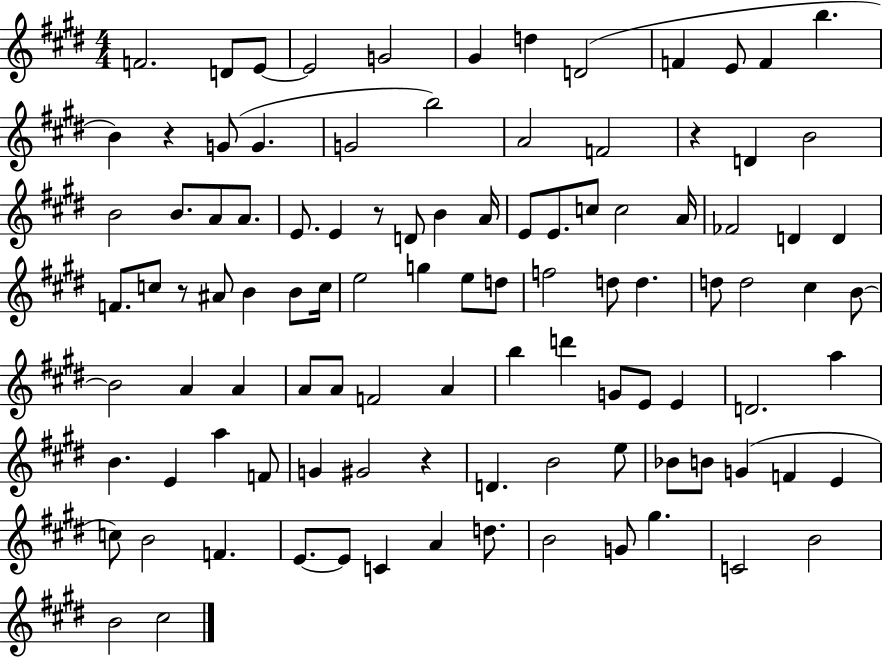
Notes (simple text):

F4/h. D4/e E4/e E4/h G4/h G#4/q D5/q D4/h F4/q E4/e F4/q B5/q. B4/q R/q G4/e G4/q. G4/h B5/h A4/h F4/h R/q D4/q B4/h B4/h B4/e. A4/e A4/e. E4/e. E4/q R/e D4/e B4/q A4/s E4/e E4/e. C5/e C5/h A4/s Fb4/h D4/q D4/q F4/e. C5/e R/e A#4/e B4/q B4/e C5/s E5/h G5/q E5/e D5/e F5/h D5/e D5/q. D5/e D5/h C#5/q B4/e B4/h A4/q A4/q A4/e A4/e F4/h A4/q B5/q D6/q G4/e E4/e E4/q D4/h. A5/q B4/q. E4/q A5/q F4/e G4/q G#4/h R/q D4/q. B4/h E5/e Bb4/e B4/e G4/q F4/q E4/q C5/e B4/h F4/q. E4/e. E4/e C4/q A4/q D5/e. B4/h G4/e G#5/q. C4/h B4/h B4/h C#5/h